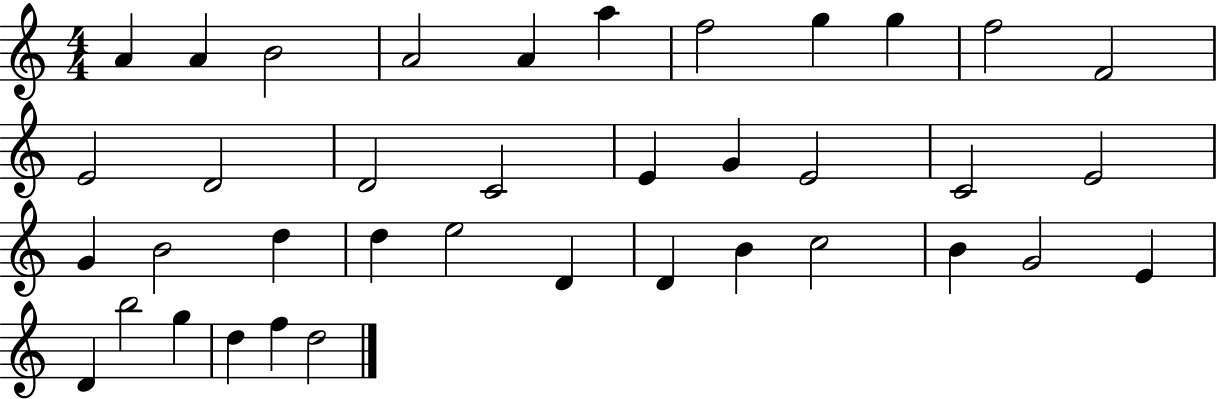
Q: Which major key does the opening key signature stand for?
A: C major